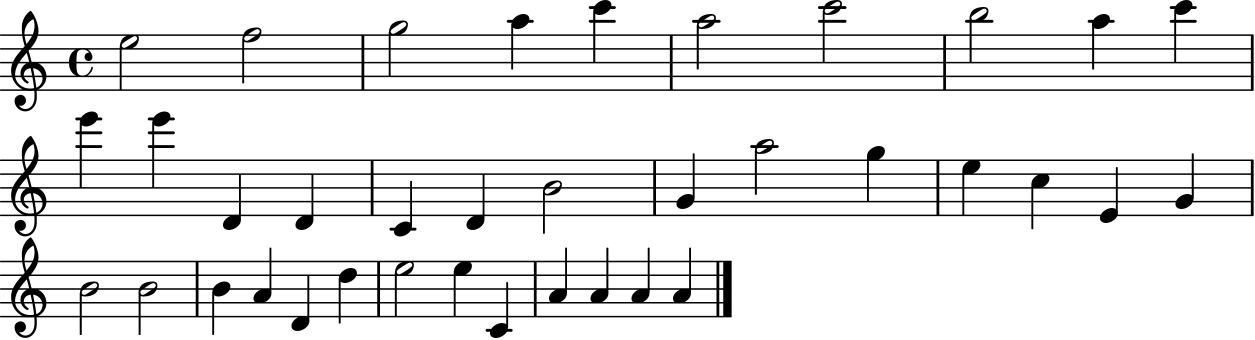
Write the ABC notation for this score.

X:1
T:
M:C
L:1/8
K:C
e4 f4 | g4 a2 c'2 | a4 c'4 | b4 a2 c'2 |
e'2 e'2 D2 D2 | C2 D2 B4 | G2 a4 g2 | e2 c2 E2 G2 |
B4 B4 | B2 A2 D2 d2 | e4 e2 C2 | A2 A2 A2 A2 |]